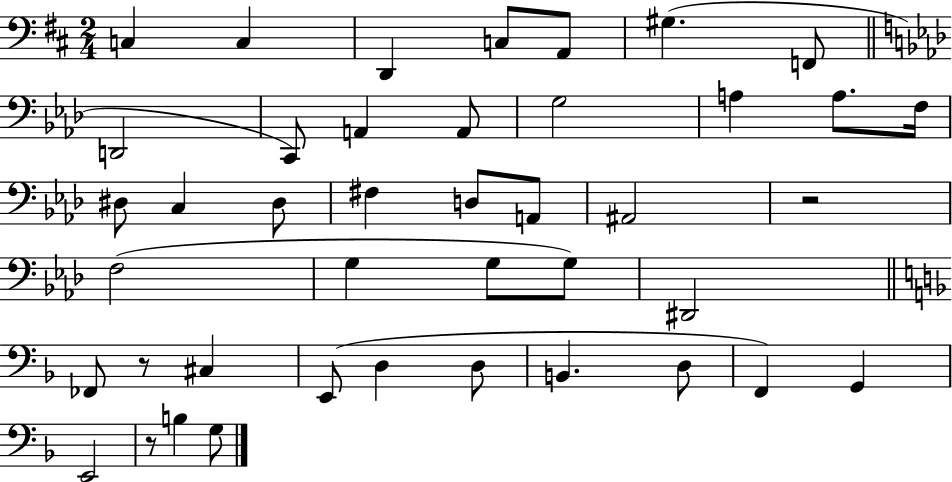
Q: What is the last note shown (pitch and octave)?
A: G3